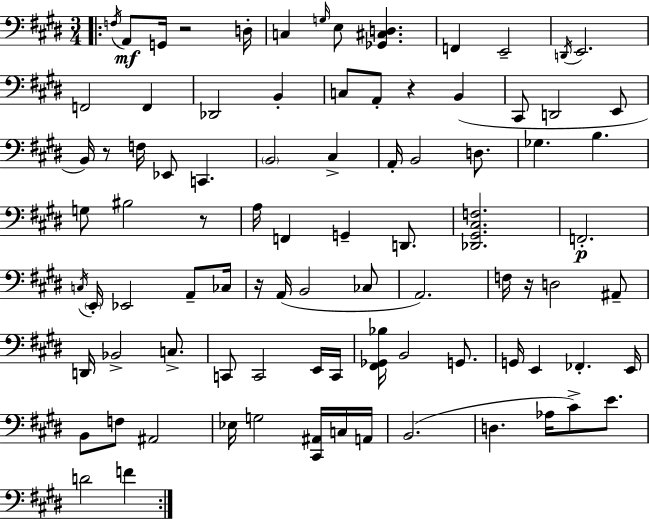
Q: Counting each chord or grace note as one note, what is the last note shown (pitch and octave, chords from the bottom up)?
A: F4